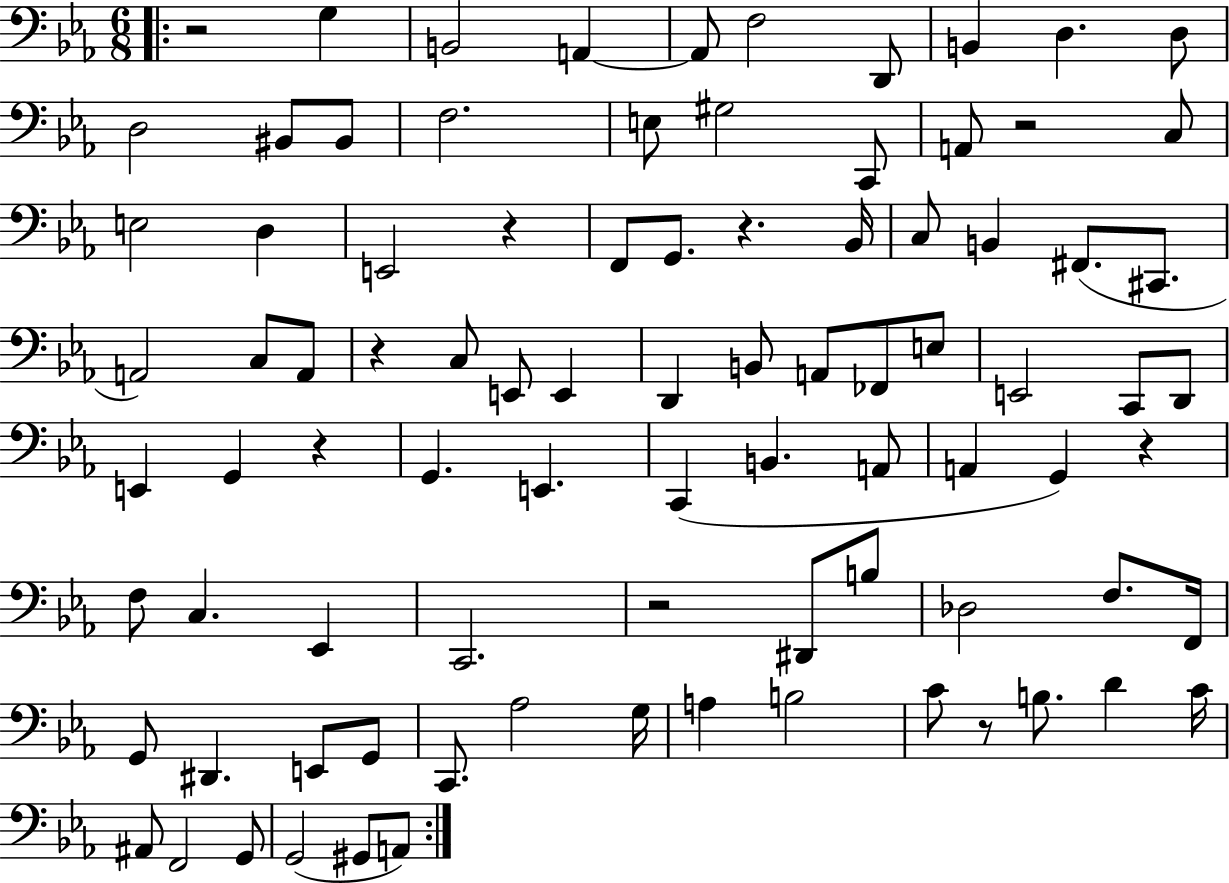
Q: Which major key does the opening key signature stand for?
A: Eb major